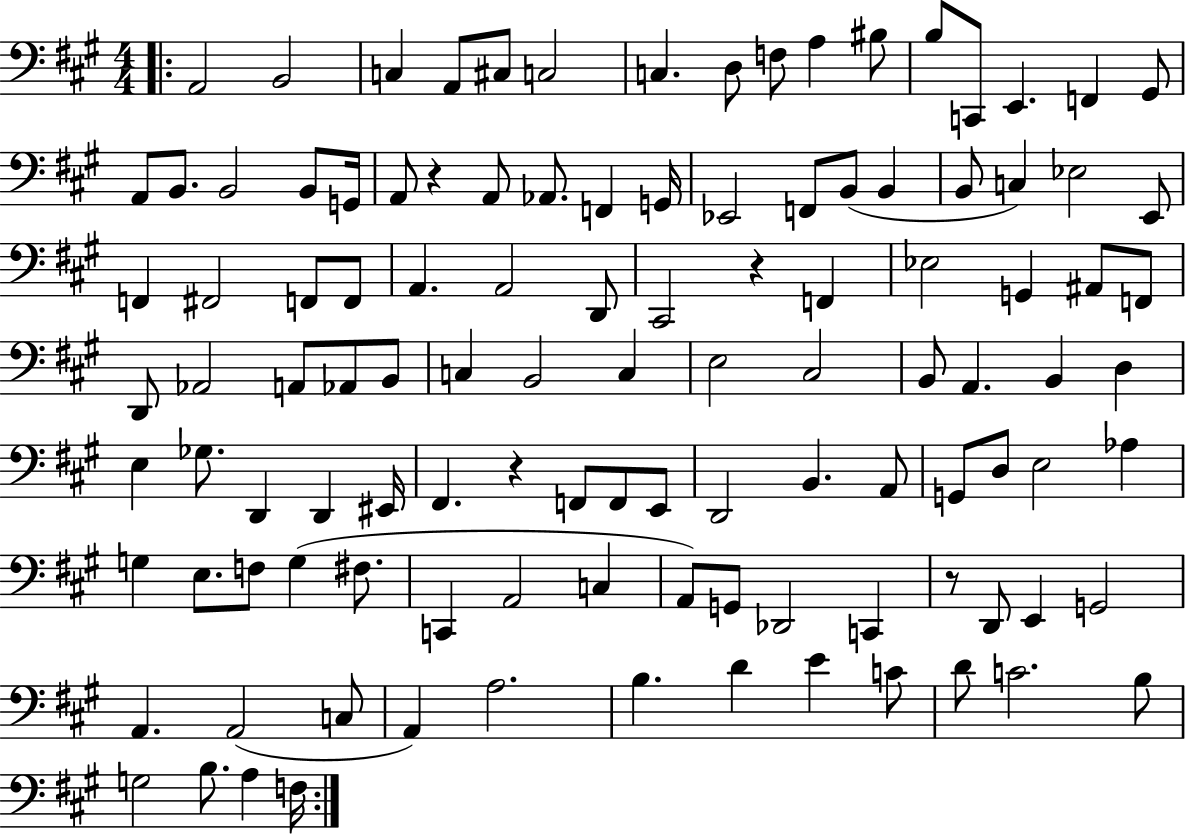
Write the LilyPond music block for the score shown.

{
  \clef bass
  \numericTimeSignature
  \time 4/4
  \key a \major
  \repeat volta 2 { \bar ".|:" a,2 b,2 | c4 a,8 cis8 c2 | c4. d8 f8 a4 bis8 | b8 c,8 e,4. f,4 gis,8 | \break a,8 b,8. b,2 b,8 g,16 | a,8 r4 a,8 aes,8. f,4 g,16 | ees,2 f,8 b,8( b,4 | b,8 c4) ees2 e,8 | \break f,4 fis,2 f,8 f,8 | a,4. a,2 d,8 | cis,2 r4 f,4 | ees2 g,4 ais,8 f,8 | \break d,8 aes,2 a,8 aes,8 b,8 | c4 b,2 c4 | e2 cis2 | b,8 a,4. b,4 d4 | \break e4 ges8. d,4 d,4 eis,16 | fis,4. r4 f,8 f,8 e,8 | d,2 b,4. a,8 | g,8 d8 e2 aes4 | \break g4 e8. f8 g4( fis8. | c,4 a,2 c4 | a,8) g,8 des,2 c,4 | r8 d,8 e,4 g,2 | \break a,4. a,2( c8 | a,4) a2. | b4. d'4 e'4 c'8 | d'8 c'2. b8 | \break g2 b8. a4 f16 | }
}